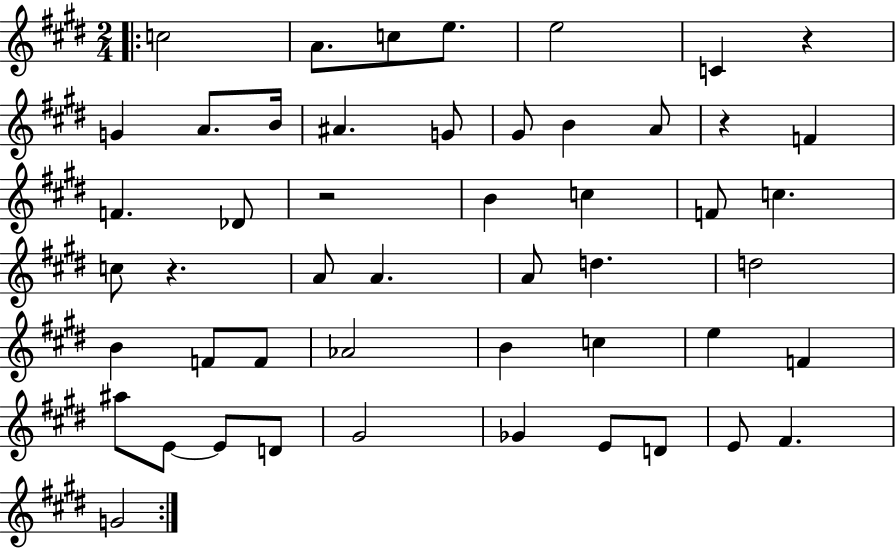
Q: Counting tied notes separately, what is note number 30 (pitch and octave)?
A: F4